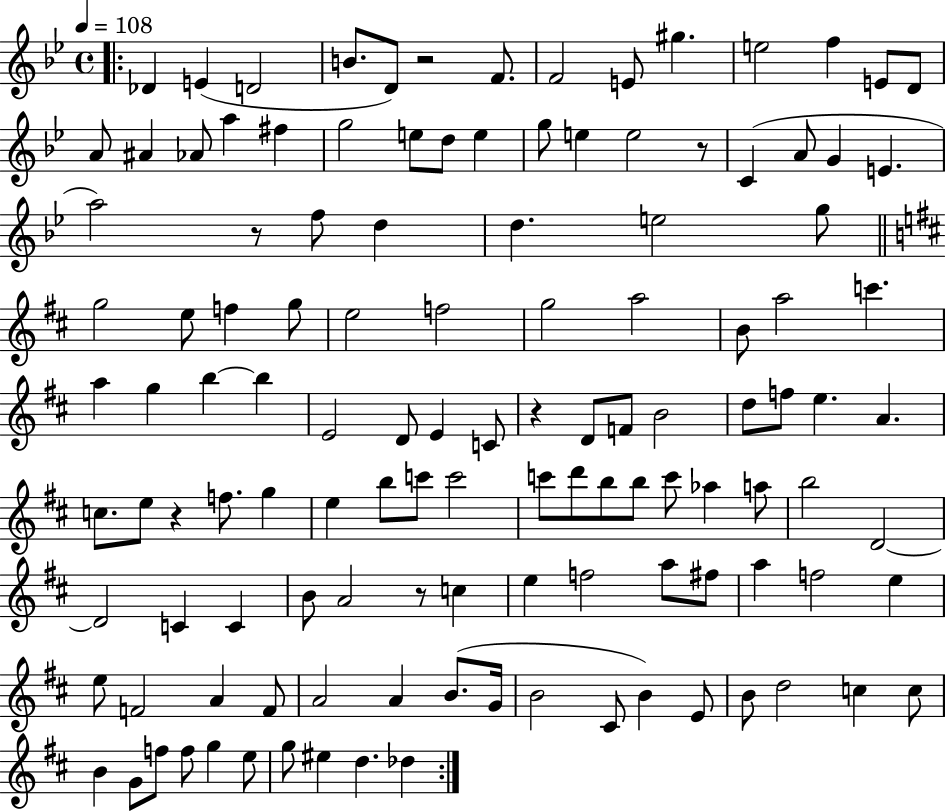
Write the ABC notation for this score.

X:1
T:
M:C
L:1/8
Q:1/4=108
K:Bb
|: _D2 (=E2 =D4 | =B3/2 D) z4 F3/2 | F4 =E ^g3 | =e4 f2 =E D |
A ^A2 _A =a2 ^f2 | g4 =e d =e2 | g =e2 =e4 z | (C2 A G2 =E3 |
a4) z f d2 | d3 =e4 g ||
K:D
g4 e =f2 g | e4 =f4 | g4 a4 | B a4 =c'3 |
a2 g2 b2- b2 | E4 D E2 =C | z2 D =F B4 | d =f e3 A3 |
=c3/2 e z2 =f3/2 g2 | e2 b =c' =c'4 | =c' d' b b =c' _a2 =a | b4 D4- |
D4 =C2 =C2 | B A4 z =c2 | e2 =f4 a ^f | a2 =f4 e2 |
e =F4 A2 =F | A4 A2 (B3/2 G/2 | B4 C B2) E | B d4 =c2 =c |
B2 G =f =f g2 e | g ^e2 d3 _d2 :|